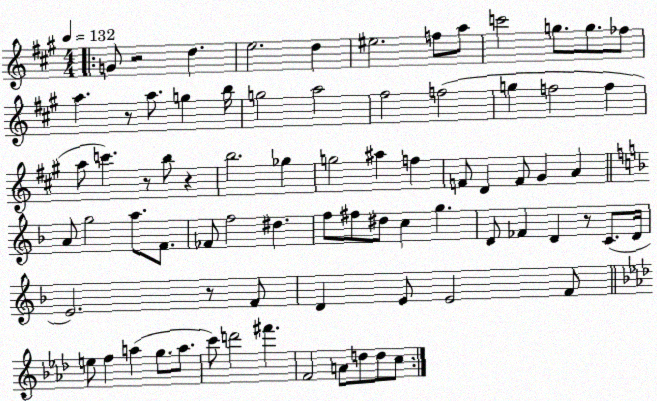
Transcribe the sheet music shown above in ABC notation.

X:1
T:
M:4/4
L:1/8
Q:1/4=132
K:A
|: =G z4 d3 | e6 d2 | ^e6 =f a | =c'4 =g3/2 =g3/2 _f |
a3 z a3/2 =g2 b/2 | =g4 a4 | f4 (=f4 | =g2 =f4 =f2 |
a =c'3) z b z2 | b6 _g2 | =g4 ^a2 =f2 | =F D2 =F G2 A2 ||
K:Dm
A g4 a3/2 F3/2 | _F =f4 ^d3 | f ^f ^d c2 g3 | D _F2 D2 z (C3/2 D/2 |
E6) z F | D2 E E4 F ||
K:Fm
=e f2 (=a2 g3/2 =a3/2 | c') =d'4 ^f'3 | F4 =A =d =d c :|